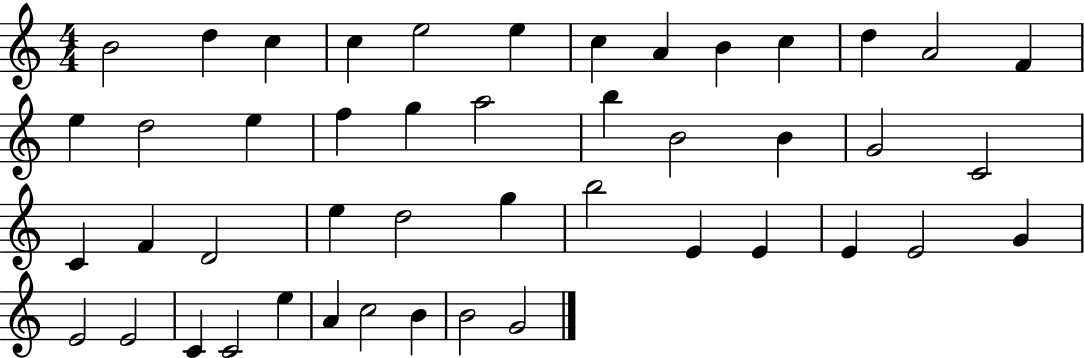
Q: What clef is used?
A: treble